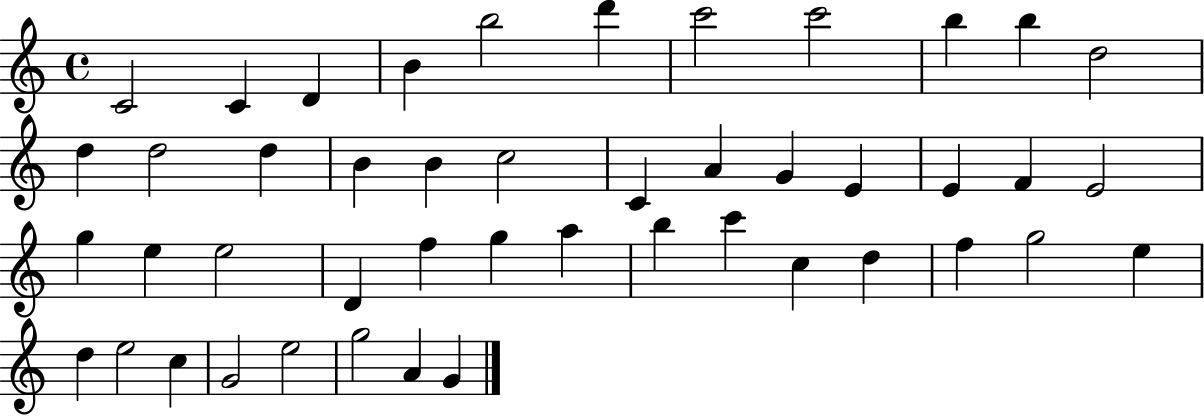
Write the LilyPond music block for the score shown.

{
  \clef treble
  \time 4/4
  \defaultTimeSignature
  \key c \major
  c'2 c'4 d'4 | b'4 b''2 d'''4 | c'''2 c'''2 | b''4 b''4 d''2 | \break d''4 d''2 d''4 | b'4 b'4 c''2 | c'4 a'4 g'4 e'4 | e'4 f'4 e'2 | \break g''4 e''4 e''2 | d'4 f''4 g''4 a''4 | b''4 c'''4 c''4 d''4 | f''4 g''2 e''4 | \break d''4 e''2 c''4 | g'2 e''2 | g''2 a'4 g'4 | \bar "|."
}